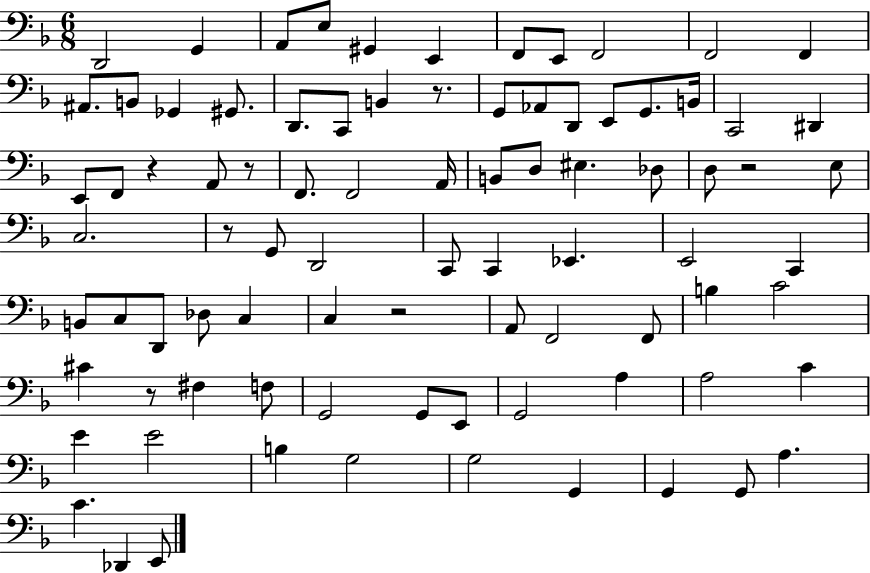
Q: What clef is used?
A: bass